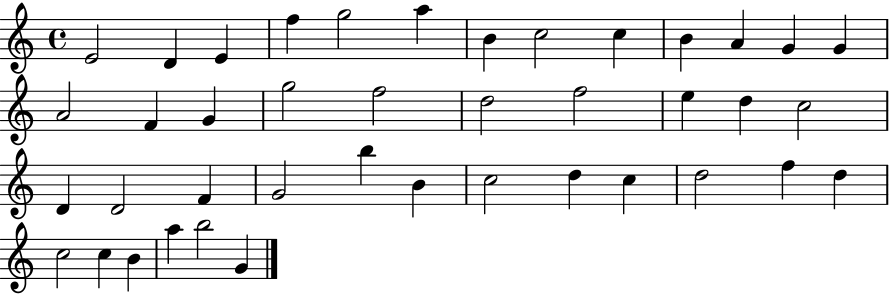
{
  \clef treble
  \time 4/4
  \defaultTimeSignature
  \key c \major
  e'2 d'4 e'4 | f''4 g''2 a''4 | b'4 c''2 c''4 | b'4 a'4 g'4 g'4 | \break a'2 f'4 g'4 | g''2 f''2 | d''2 f''2 | e''4 d''4 c''2 | \break d'4 d'2 f'4 | g'2 b''4 b'4 | c''2 d''4 c''4 | d''2 f''4 d''4 | \break c''2 c''4 b'4 | a''4 b''2 g'4 | \bar "|."
}